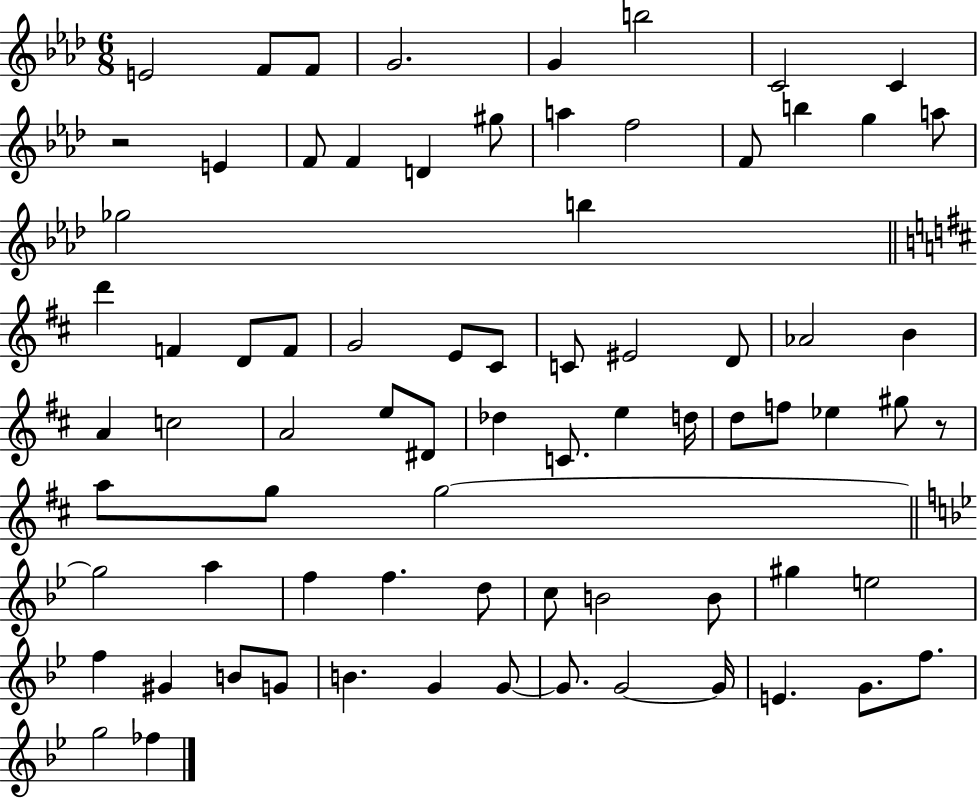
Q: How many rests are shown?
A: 2